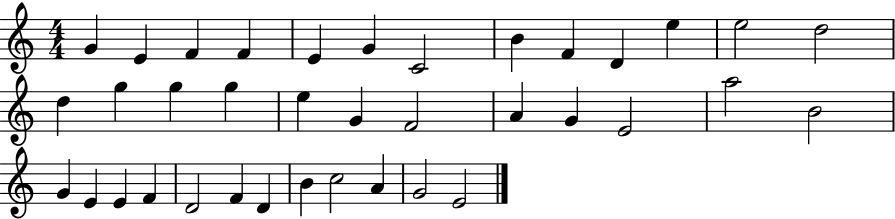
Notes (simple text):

G4/q E4/q F4/q F4/q E4/q G4/q C4/h B4/q F4/q D4/q E5/q E5/h D5/h D5/q G5/q G5/q G5/q E5/q G4/q F4/h A4/q G4/q E4/h A5/h B4/h G4/q E4/q E4/q F4/q D4/h F4/q D4/q B4/q C5/h A4/q G4/h E4/h